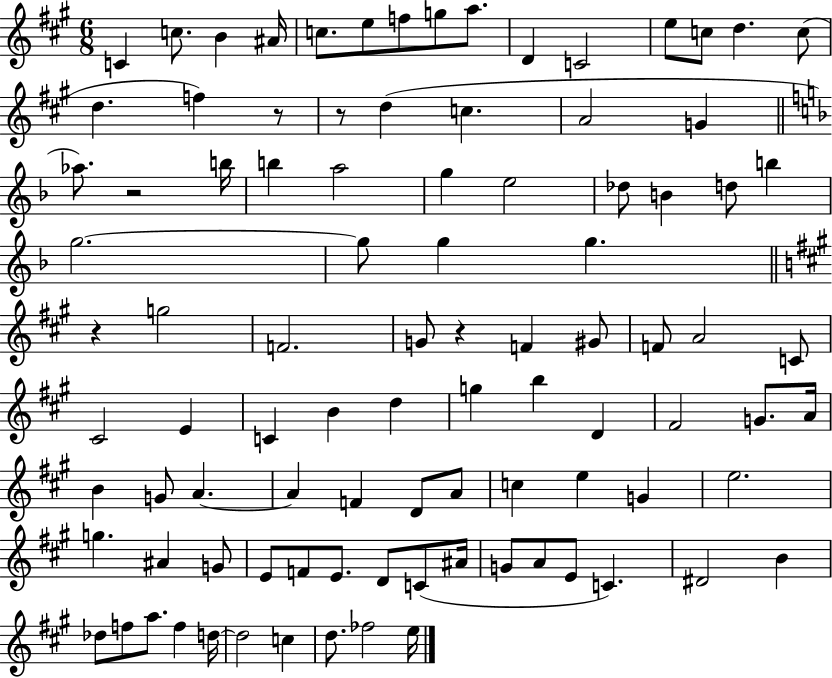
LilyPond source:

{
  \clef treble
  \numericTimeSignature
  \time 6/8
  \key a \major
  c'4 c''8. b'4 ais'16 | c''8. e''8 f''8 g''8 a''8. | d'4 c'2 | e''8 c''8 d''4. c''8( | \break d''4. f''4) r8 | r8 d''4( c''4. | a'2 g'4 | \bar "||" \break \key f \major aes''8.) r2 b''16 | b''4 a''2 | g''4 e''2 | des''8 b'4 d''8 b''4 | \break g''2.~ | g''8 g''4 g''4. | \bar "||" \break \key a \major r4 g''2 | f'2. | g'8 r4 f'4 gis'8 | f'8 a'2 c'8 | \break cis'2 e'4 | c'4 b'4 d''4 | g''4 b''4 d'4 | fis'2 g'8. a'16 | \break b'4 g'8 a'4.~ | a'4 f'4 d'8 a'8 | c''4 e''4 g'4 | e''2. | \break g''4. ais'4 g'8 | e'8 f'8 e'8. d'8 c'8( ais'16 | g'8 a'8 e'8 c'4.) | dis'2 b'4 | \break des''8 f''8 a''8. f''4 d''16~ | d''2 c''4 | d''8. fes''2 e''16 | \bar "|."
}